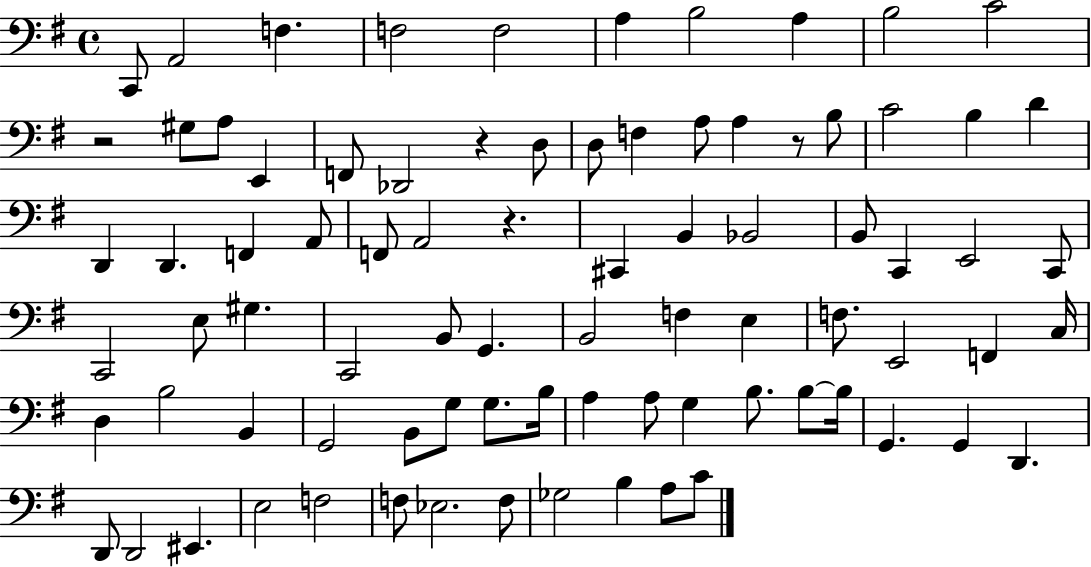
{
  \clef bass
  \time 4/4
  \defaultTimeSignature
  \key g \major
  c,8 a,2 f4. | f2 f2 | a4 b2 a4 | b2 c'2 | \break r2 gis8 a8 e,4 | f,8 des,2 r4 d8 | d8 f4 a8 a4 r8 b8 | c'2 b4 d'4 | \break d,4 d,4. f,4 a,8 | f,8 a,2 r4. | cis,4 b,4 bes,2 | b,8 c,4 e,2 c,8 | \break c,2 e8 gis4. | c,2 b,8 g,4. | b,2 f4 e4 | f8. e,2 f,4 c16 | \break d4 b2 b,4 | g,2 b,8 g8 g8. b16 | a4 a8 g4 b8. b8~ b16 | g,4. g,4 d,4. | \break d,8 d,2 eis,4. | e2 f2 | f8 ees2. f8 | ges2 b4 a8 c'8 | \break \bar "|."
}